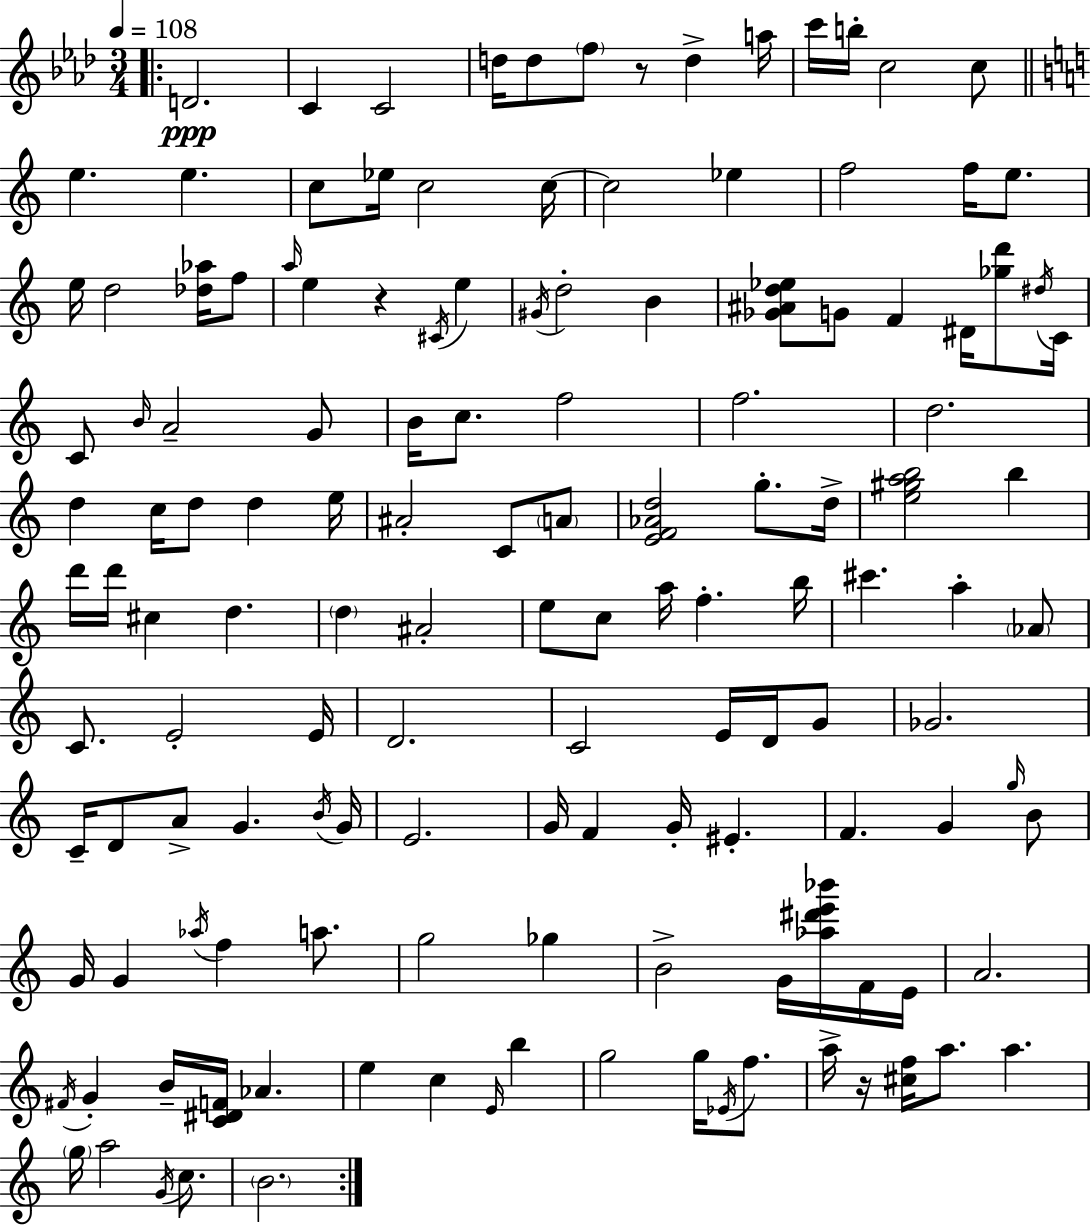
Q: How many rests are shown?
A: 3